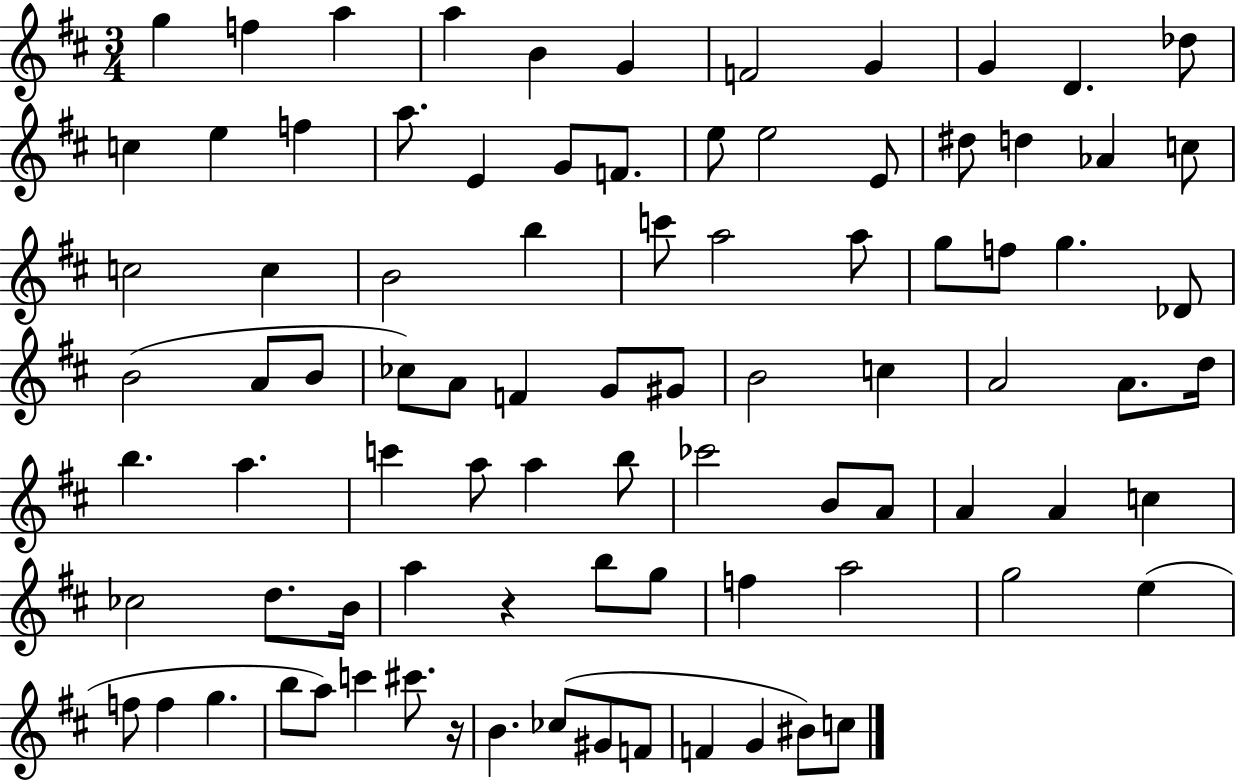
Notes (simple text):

G5/q F5/q A5/q A5/q B4/q G4/q F4/h G4/q G4/q D4/q. Db5/e C5/q E5/q F5/q A5/e. E4/q G4/e F4/e. E5/e E5/h E4/e D#5/e D5/q Ab4/q C5/e C5/h C5/q B4/h B5/q C6/e A5/h A5/e G5/e F5/e G5/q. Db4/e B4/h A4/e B4/e Cb5/e A4/e F4/q G4/e G#4/e B4/h C5/q A4/h A4/e. D5/s B5/q. A5/q. C6/q A5/e A5/q B5/e Cb6/h B4/e A4/e A4/q A4/q C5/q Cb5/h D5/e. B4/s A5/q R/q B5/e G5/e F5/q A5/h G5/h E5/q F5/e F5/q G5/q. B5/e A5/e C6/q C#6/e. R/s B4/q. Cb5/e G#4/e F4/e F4/q G4/q B#4/e C5/e